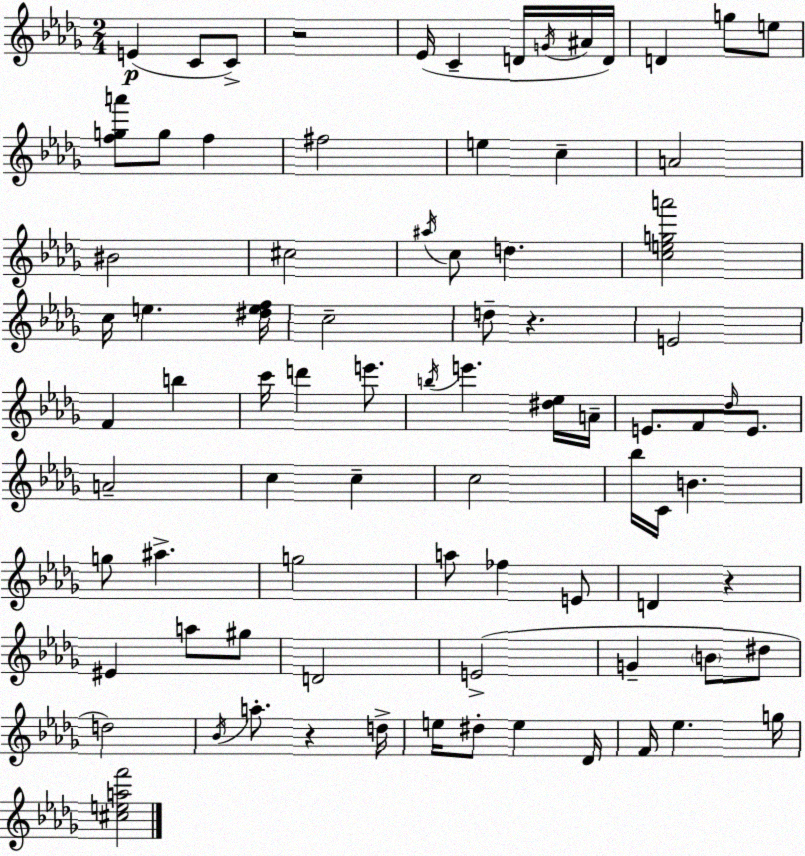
X:1
T:
M:2/4
L:1/8
K:Bbm
(!p!=E2 C !accent!C) | z4 | (E/2 !tenuto!C2 =D/2 {/=G/2} ^A/2 =D/2) | =D2 =g =e |
[f=g=a'] =g f2 | ^f4 | =e2 !tenuto!c2 | =A4 |
^B4 | ^c4 | {/^a/2} c =d3 | [c=e=g=a']4 |
c/2 =e3 [^d=ef]/2 | !tenuto!c4 | !tenuto!=d z3 | =E4 |
F2 =b2 | c'/2 =d'2 =e'3/2 | {/=b/2} =e'3 [^d_e]/2 !tenuto!=A/2 | =E3/2 F {d/2} =E3/2 |
!tenuto!=A4 | c2 !tenuto!c2 | c4 | b/2 C/2 =B3 |
=g !accent!^a3 | =g4 | =a _f2 =E | =D2 z2 |
^E2 =a ^g | =D4 | (!accent!=E4 | !tenuto!=G2 =B ^d |
=d4) | {/B/2} .=a3/2 z2 !accent!=d/2 | =e/2 .^d =e2 _D/2 | F/2 e3 =g/2 |
[^c=e=af']4 |]